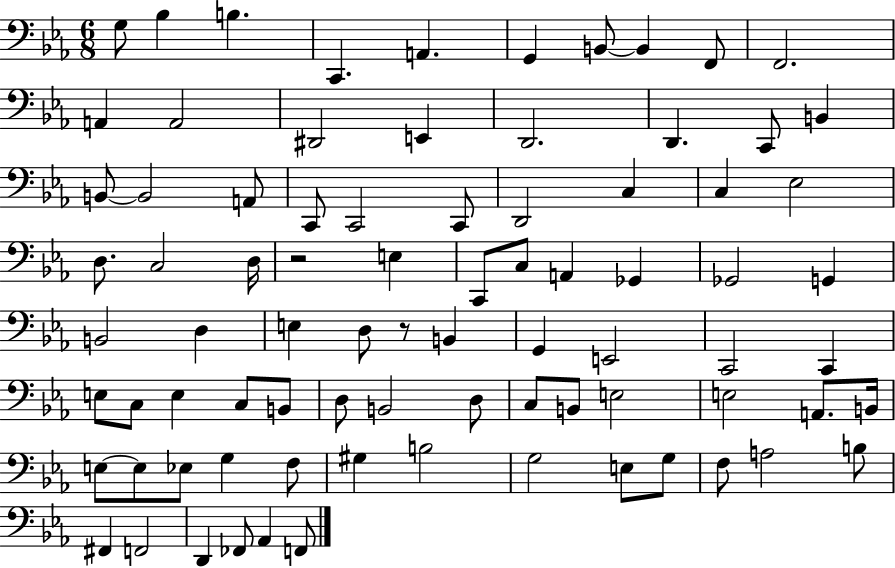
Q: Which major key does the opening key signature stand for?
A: Eb major